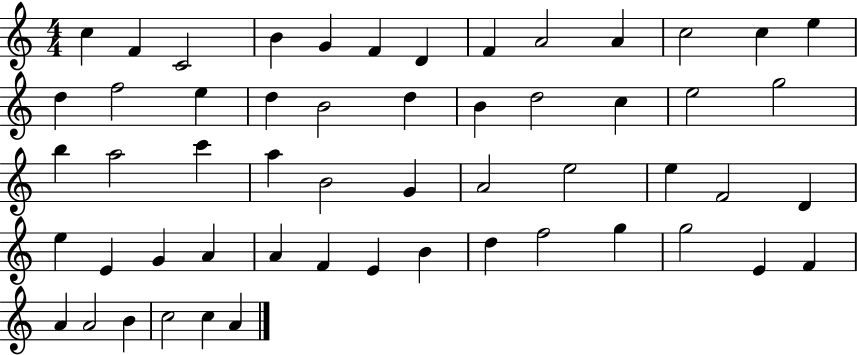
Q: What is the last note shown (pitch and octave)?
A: A4